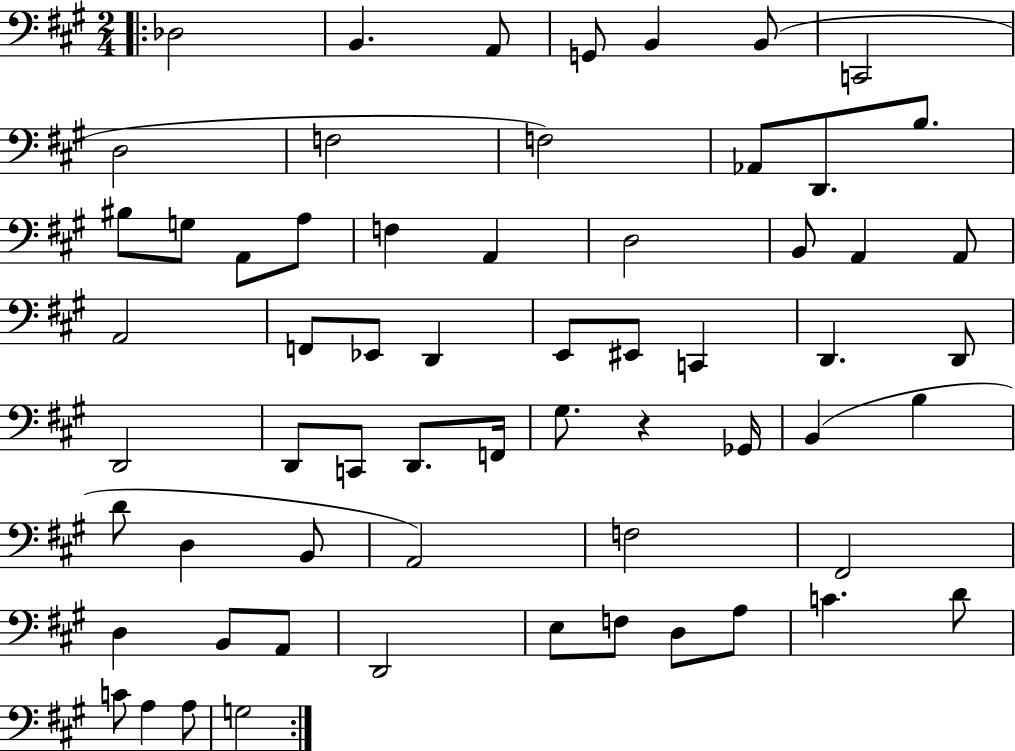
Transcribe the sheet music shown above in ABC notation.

X:1
T:
M:2/4
L:1/8
K:A clef=bass
|: _D,4 | B,,3 A,, | =G,, B,,2 (B,, | =C,,4 |
D,4 | =F,4 | =F,4) | _A,, D,,3/2 B,3/2 |
^B, =G, A,, A, | =F,2 A,,2 | D,4 | B,, A,,2 A,, |
A,,4 | =F,, _E,, D,,2 | E,, ^E,, =C,,2 | D,,3 D,, |
D,,4 | D,, =C,, D,,3/2 =F,,/2 | G,3/2 z2 _G,,/2 | (B,,2 B,2 |
D D,2 B,, | A,,4) | =F,4 | F,,4 |
D,2 B,, A,, | D,,4 | E, =F, D, A, | =C3 D |
=C A,2 A, | =G,4 :|